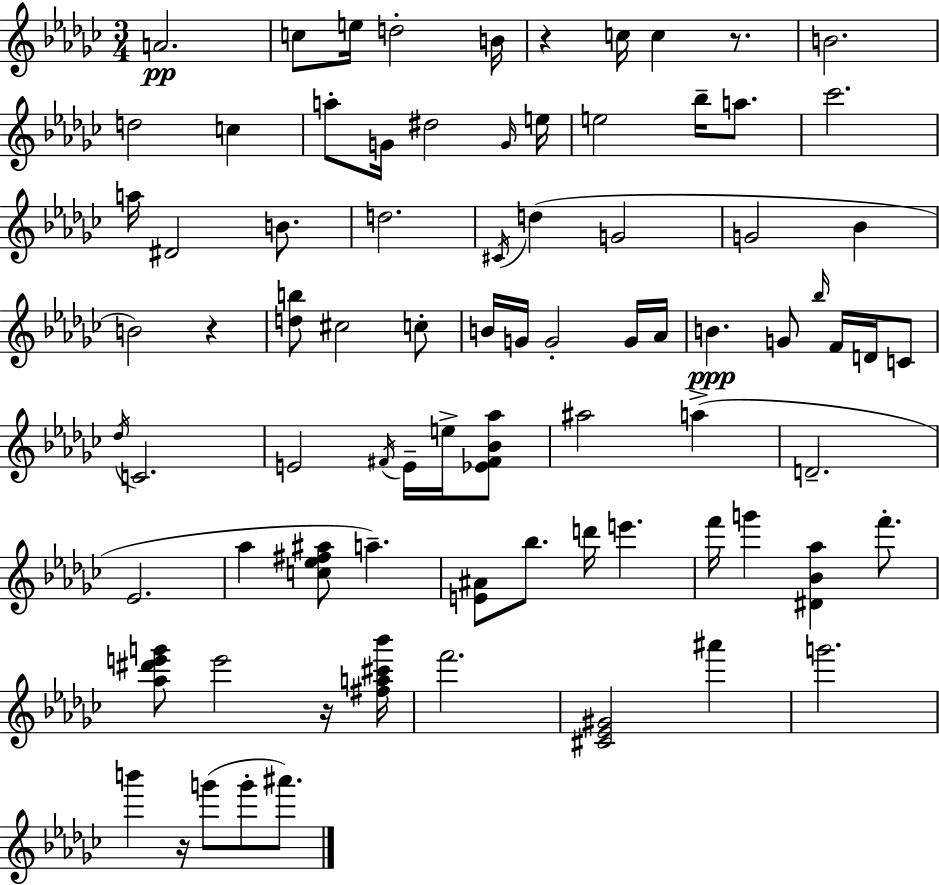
X:1
T:
M:3/4
L:1/8
K:Ebm
!pp!=A6 | =c =e/2 .=d4 =B/2 | z2 =c/2 =c2 z3/2 | =B6 |
=d4 =c2 | .=a =G/2 ^d4 {=G/2} =e/2 | =e4 !tenuto!b/2 =a3/2 | c'6 |
=a/2 ^D4 =B3/2 | =d6 | {/^C/2} (=d2 =G4 | =G4 B2 |
=B4) z2 | [=d=b] ^c4 .=c | =B/2 =G/2 .=G4 =G/2 A/2 | !ppp!=B3 =G {_b/2} F/2 =D/2 =C |
{/d/2} =C6 | =E4 {/^F/2} !tenuto!=E/2 !accent!=e/2 [_E^FBa] | ^a4 (!accent!=a2 | !tenuto!=D6 |
E6 | a2 [=ce^f^a] !tenuto!=a3) | [=E^A] b3/2 =d'/2 =e'3 | f'/2 =g'2 [^DBa]2 .f'3/2 |
[a^d'=e'=g'] =e'4 z/2 [^f=a^c'b']/2 | f'6 | [^CE^G]4 ^a'2 | =g'6 |
=b'2 z/2 (=g' .=g' ^a'3/2) |]